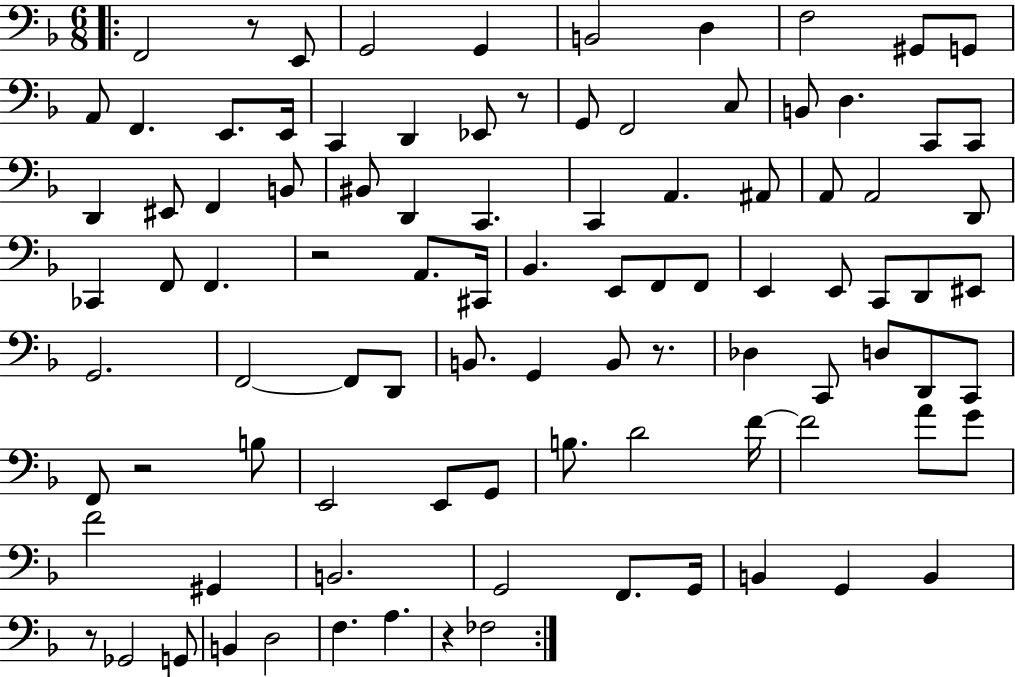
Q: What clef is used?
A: bass